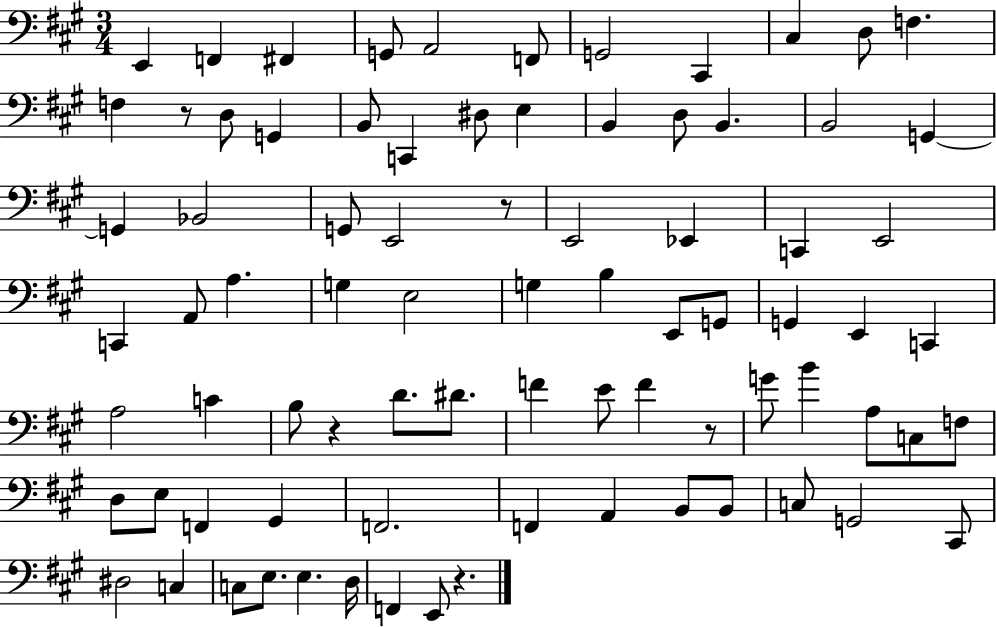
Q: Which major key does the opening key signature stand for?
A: A major